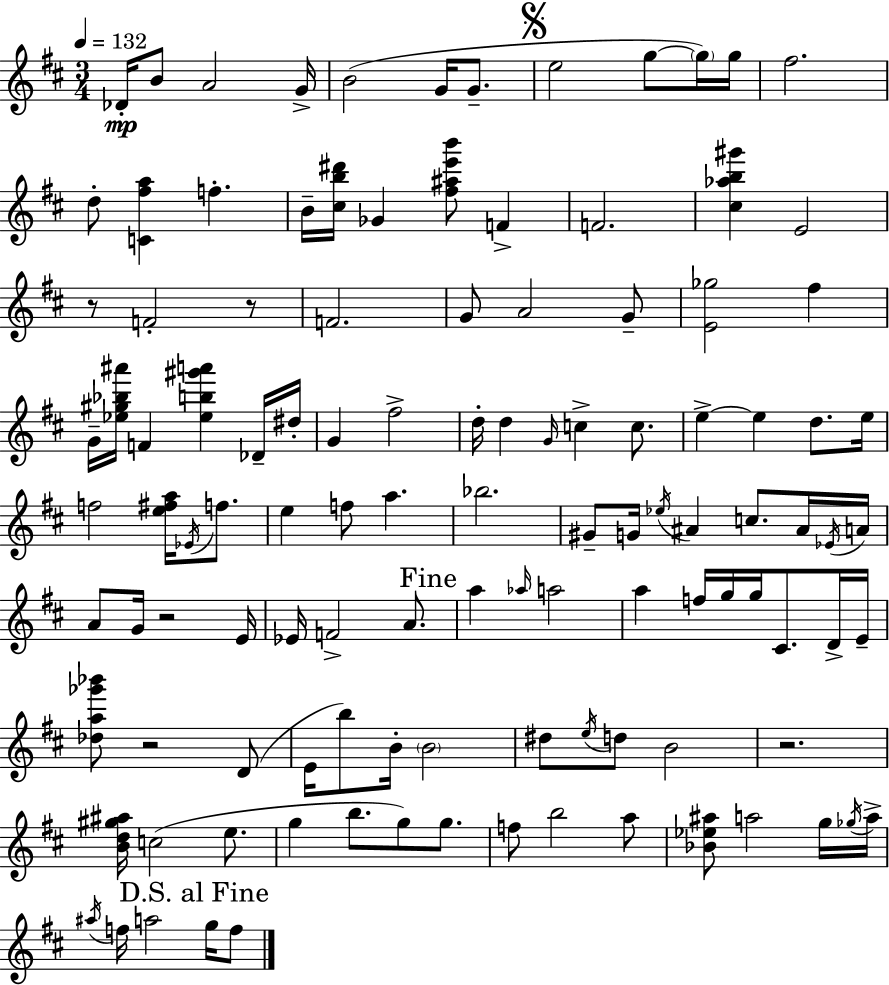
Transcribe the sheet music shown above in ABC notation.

X:1
T:
M:3/4
L:1/8
Q:1/4=132
K:D
!mp!._D/2 B A4 !accent!G/2 | (B4 G/2 !tenuto!G3/2 !segno!| e4 g- g/2) g/2 | f6 |
.d [=Cfa]2 .=f3 | !tenuto!B/2 [cb^d']/2 _G2 [f^ae'b'] !accent!=F2 | =F6 | [c_ab^g']2 E4 |
z .=F4 z | =F6 | G A4 !tenuto!G | [E_g]4 f2 |
!tenuto!G/2 [_e^g_b^a']/2 =F2 [_e=b^g'=a']2 !tenuto!_D/2 .^d/2 | G2 !accent!f4 | .d/2 d2 {G/2} !accent!=c2 =c3/2 | !accent!e2- e2 d3/2 e/2 |
=f4 [e^fa]/2 {/_E/2} =f3/2 | e2 =f a3 | _b6 | !tenuto!^G =G/2 {/_e/2} ^A2 =c3/2 ^A/2 {/_E/2} =A/2 |
A G/2 z4 E/2 | _E/2 !accent!=F4 A3/2 "^Fine"| a2 {_a/2} =a4 | a2 =f/2 g/2 g/2 C3/2 !accent!D/2 !tenuto!E/2 |
[_da_g'_b'] z4 (=D | E/2 b) .B/2 B4 | ^d {/e/2} =d B4 | z6 |
[Bd^g^a]/2 (=c4 e3/2 | g2 b3/2 g) g3/2 | =f b4 a | [_B_e^a] =a4 g/2 {/_g/2} !accent!=a/2 |
{/^a/2} =f/2 =a4 g/2 =f "^D.S. al Fine"|]